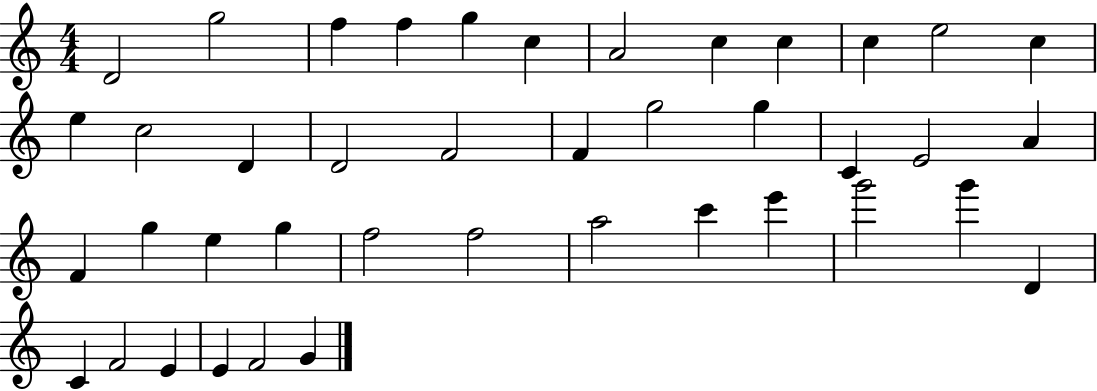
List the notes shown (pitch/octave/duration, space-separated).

D4/h G5/h F5/q F5/q G5/q C5/q A4/h C5/q C5/q C5/q E5/h C5/q E5/q C5/h D4/q D4/h F4/h F4/q G5/h G5/q C4/q E4/h A4/q F4/q G5/q E5/q G5/q F5/h F5/h A5/h C6/q E6/q G6/h G6/q D4/q C4/q F4/h E4/q E4/q F4/h G4/q